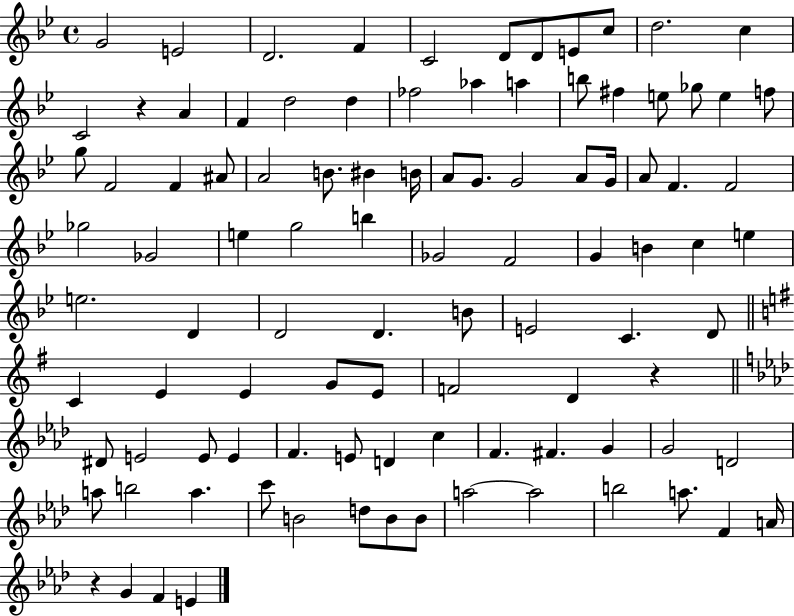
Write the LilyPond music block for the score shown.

{
  \clef treble
  \time 4/4
  \defaultTimeSignature
  \key bes \major
  g'2 e'2 | d'2. f'4 | c'2 d'8 d'8 e'8 c''8 | d''2. c''4 | \break c'2 r4 a'4 | f'4 d''2 d''4 | fes''2 aes''4 a''4 | b''8 fis''4 e''8 ges''8 e''4 f''8 | \break g''8 f'2 f'4 ais'8 | a'2 b'8. bis'4 b'16 | a'8 g'8. g'2 a'8 g'16 | a'8 f'4. f'2 | \break ges''2 ges'2 | e''4 g''2 b''4 | ges'2 f'2 | g'4 b'4 c''4 e''4 | \break e''2. d'4 | d'2 d'4. b'8 | e'2 c'4. d'8 | \bar "||" \break \key e \minor c'4 e'4 e'4 g'8 e'8 | f'2 d'4 r4 | \bar "||" \break \key aes \major dis'8 e'2 e'8 e'4 | f'4. e'8 d'4 c''4 | f'4. fis'4. g'4 | g'2 d'2 | \break a''8 b''2 a''4. | c'''8 b'2 d''8 b'8 b'8 | a''2~ a''2 | b''2 a''8. f'4 a'16 | \break r4 g'4 f'4 e'4 | \bar "|."
}